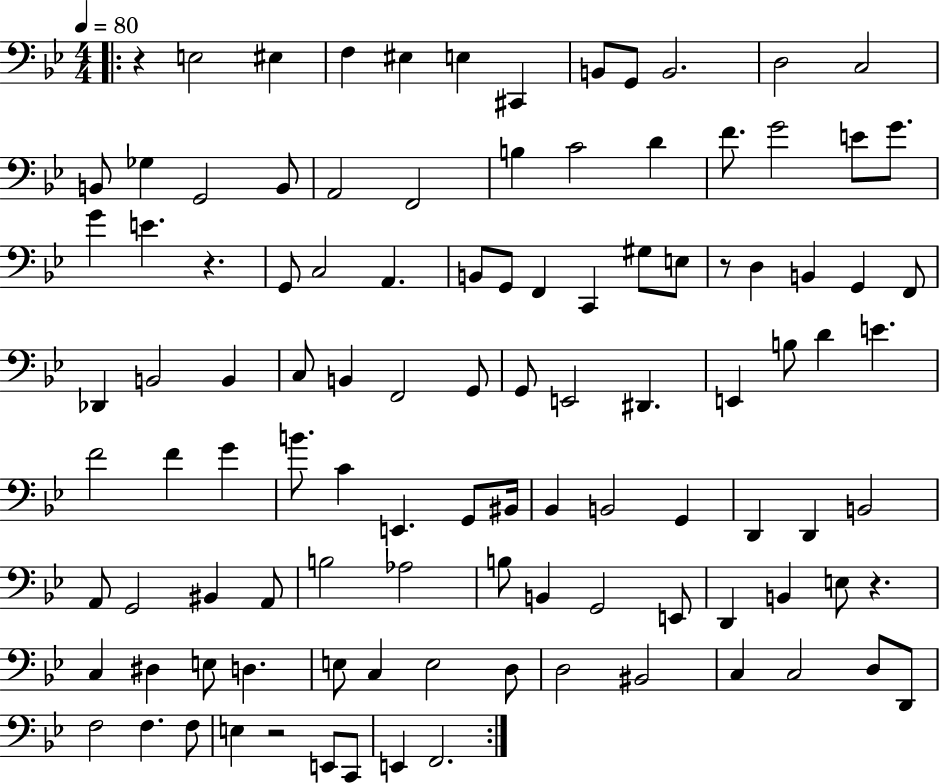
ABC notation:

X:1
T:
M:4/4
L:1/8
Q:1/4=80
K:Bb clef=bass
|: z2 =E,4 ^E,2 | F,2 ^E,2 =E,2 ^C,,2 | =B,, G,, =B,,6 | D,4 C,4 |
=B,, _G,2 =G,,4 =B,, | A,,4 F,,4 | =B,2 C4 D2 | F3/2 G4 =E G3/2 |
G2 =E3 z3 | G,, C,4 A,,3 | =B,, G,, F,,2 C,,2 ^G, =E, | z D,2 =B,,2 G,,2 F,, |
_D,,2 =B,,4 =B,,2 | C, =B,,2 F,,4 G,, | G,, =E,,4 ^D,,3 | =E,,2 =B, D2 =E3 |
F4 F2 G2 | =B3/2 C2 =E,,3 G,, ^B,,/2 | B,,2 =B,,4 G,,2 | D,,2 D,,2 =B,,4 |
A,, G,,4 ^B,,2 A,, | =B,4 _A,4 | =B, =B,,2 G,,4 =E,, | D,,2 =B,,2 =E, z3 |
C,2 ^D,2 =E, =D,3 | =E, C,2 =E,4 D, | D,4 ^B,,4 | C,2 C,4 D, D,, |
F,4 F,3 F, | =E,2 z4 =E,, C,, | =E,,2 F,,6 :|